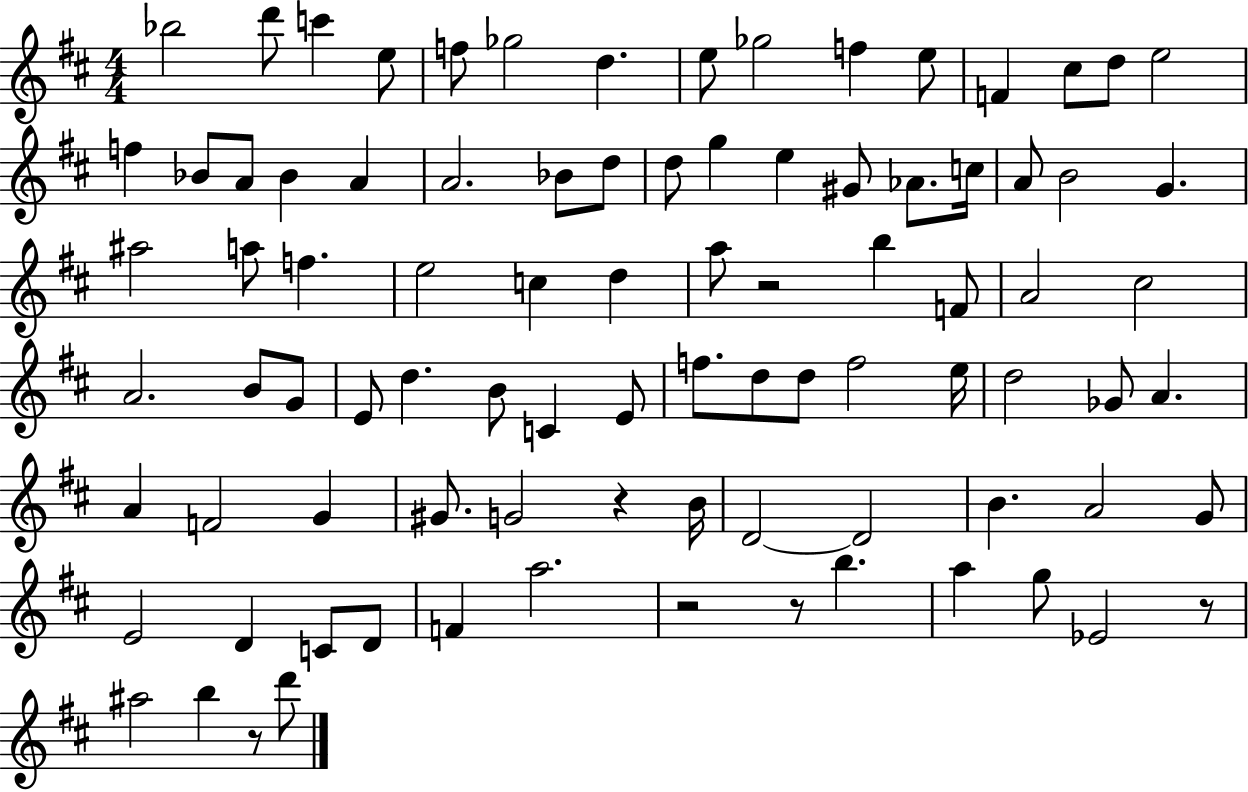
Bb5/h D6/e C6/q E5/e F5/e Gb5/h D5/q. E5/e Gb5/h F5/q E5/e F4/q C#5/e D5/e E5/h F5/q Bb4/e A4/e Bb4/q A4/q A4/h. Bb4/e D5/e D5/e G5/q E5/q G#4/e Ab4/e. C5/s A4/e B4/h G4/q. A#5/h A5/e F5/q. E5/h C5/q D5/q A5/e R/h B5/q F4/e A4/h C#5/h A4/h. B4/e G4/e E4/e D5/q. B4/e C4/q E4/e F5/e. D5/e D5/e F5/h E5/s D5/h Gb4/e A4/q. A4/q F4/h G4/q G#4/e. G4/h R/q B4/s D4/h D4/h B4/q. A4/h G4/e E4/h D4/q C4/e D4/e F4/q A5/h. R/h R/e B5/q. A5/q G5/e Eb4/h R/e A#5/h B5/q R/e D6/e